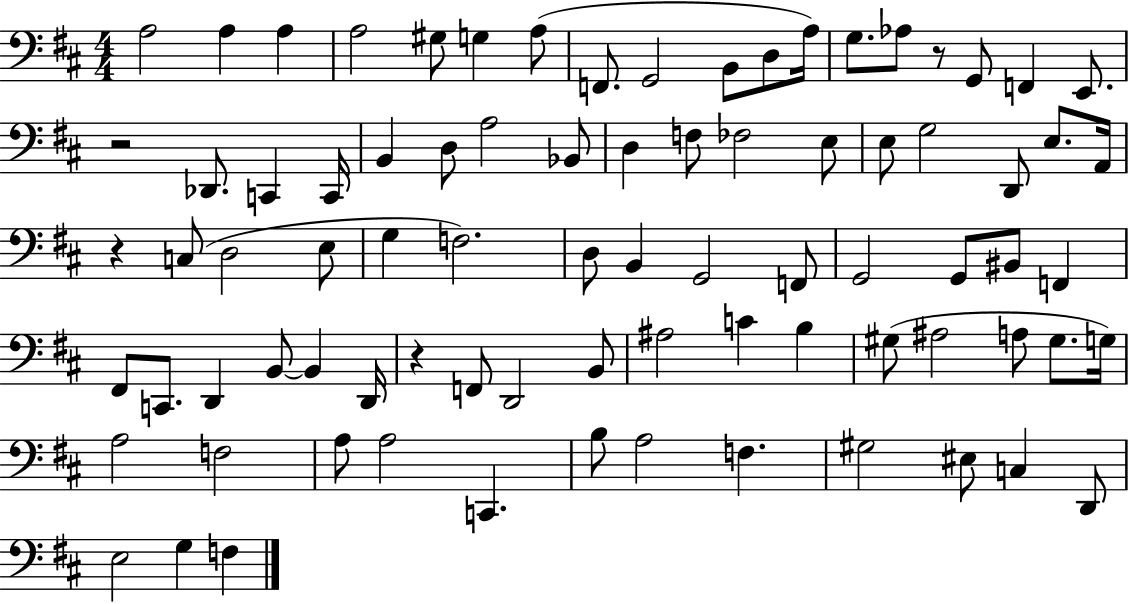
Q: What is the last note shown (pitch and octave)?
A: F3